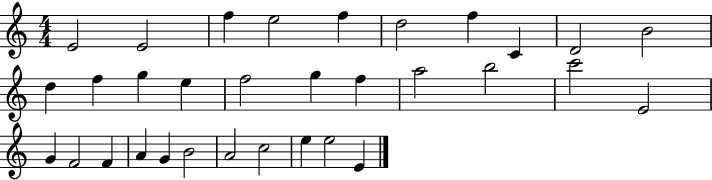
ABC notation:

X:1
T:
M:4/4
L:1/8
K:C
E4 E4 | f2 e4 f2 | d4 f2 C2 | D4 B4 |
d2 f2 g2 e2 | f4 g2 f2 | a4 b4 | c'4 E4 |
G2 F4 F2 | A2 G2 B4 | A4 c4 | e2 e4 E2 |]